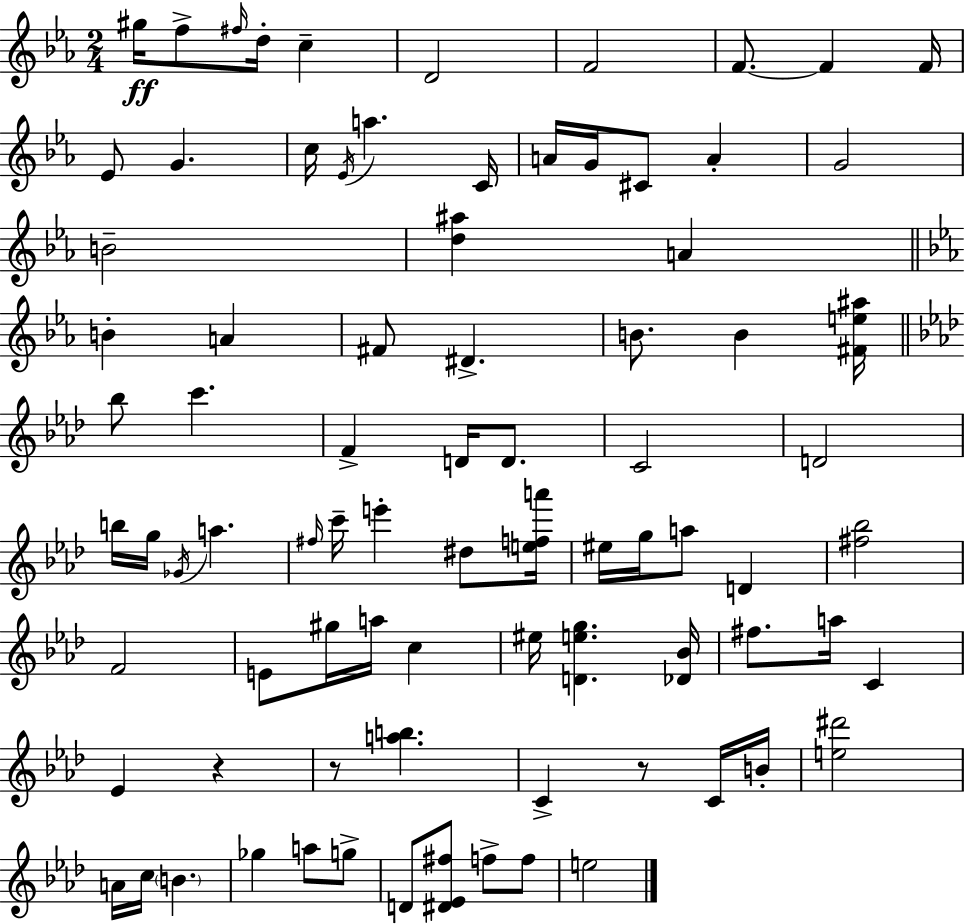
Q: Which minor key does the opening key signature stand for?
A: C minor